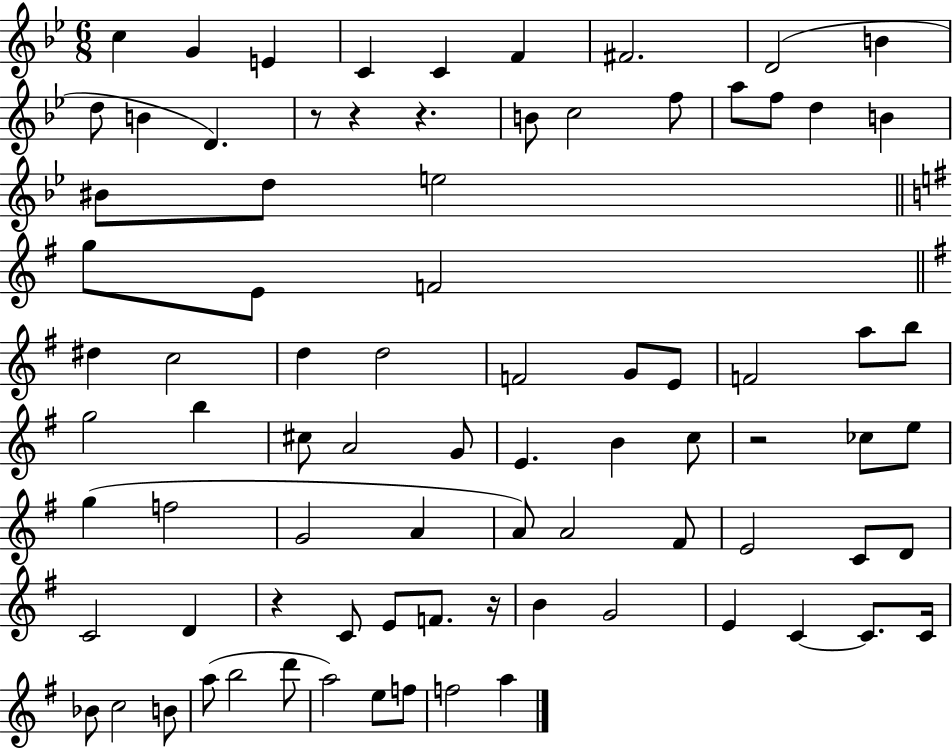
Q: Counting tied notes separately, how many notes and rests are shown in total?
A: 83